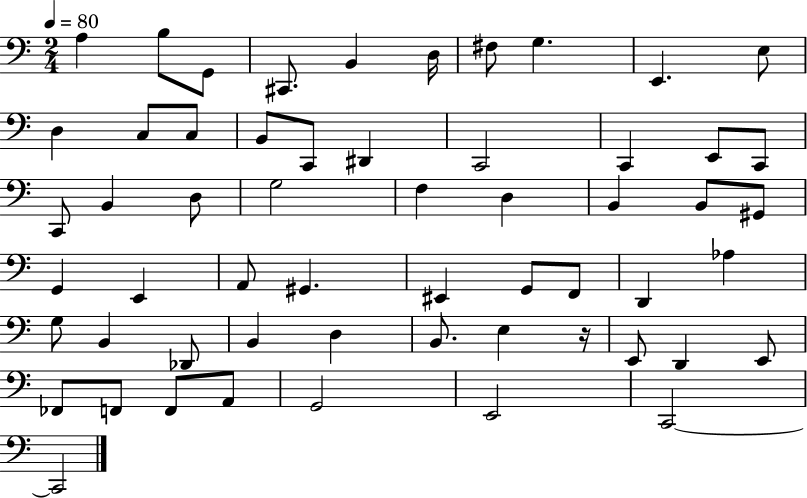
A3/q B3/e G2/e C#2/e. B2/q D3/s F#3/e G3/q. E2/q. E3/e D3/q C3/e C3/e B2/e C2/e D#2/q C2/h C2/q E2/e C2/e C2/e B2/q D3/e G3/h F3/q D3/q B2/q B2/e G#2/e G2/q E2/q A2/e G#2/q. E#2/q G2/e F2/e D2/q Ab3/q G3/e B2/q Db2/e B2/q D3/q B2/e. E3/q R/s E2/e D2/q E2/e Fb2/e F2/e F2/e A2/e G2/h E2/h C2/h C2/h